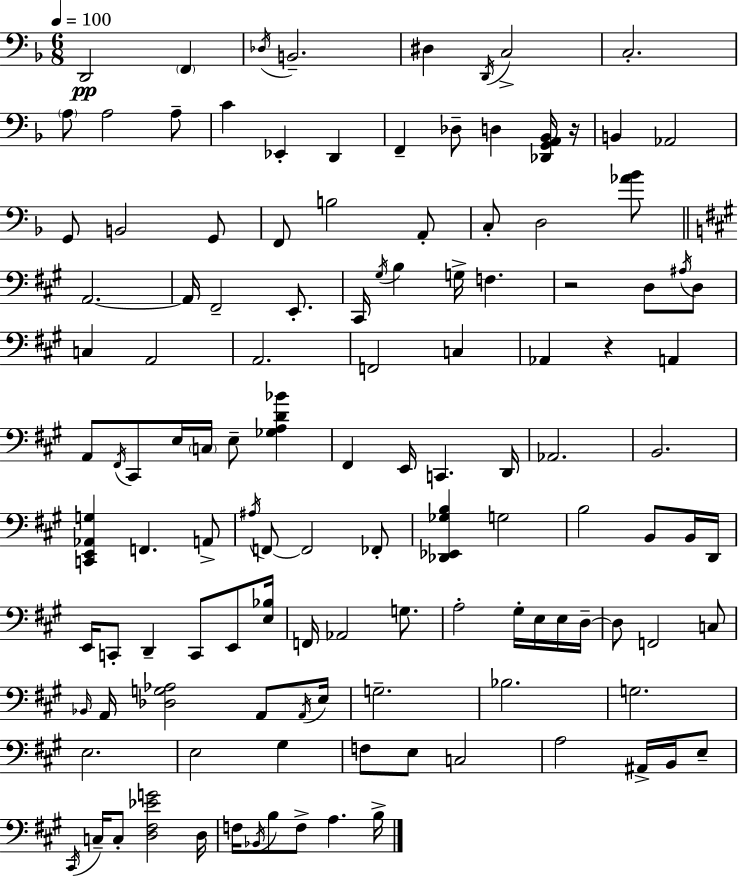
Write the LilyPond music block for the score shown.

{
  \clef bass
  \numericTimeSignature
  \time 6/8
  \key d \minor
  \tempo 4 = 100
  d,2\pp \parenthesize f,4 | \acciaccatura { des16 } b,2.-- | dis4 \acciaccatura { d,16 } c2-> | c2.-. | \break \parenthesize a8 a2 a8-- | c'4 ees,4-. d,4 | f,4-- des8-- d4 <des, g, a, bes,>16 r16 | b,4 aes,2 | \break g,8 b,2 g,8 | f,8 b2 a,8-. | c8-. d2 <aes' bes'>8 | \bar "||" \break \key a \major a,2.~ | a,16 fis,2-- e,8.-. | cis,16 \acciaccatura { gis16 } b4 g16-> f4. | r2 d8 \acciaccatura { ais16 } d8 | \break c4 a,2 | a,2. | f,2 c4 | aes,4 r4 a,4 | \break a,8 \acciaccatura { fis,16 } cis,8 e16 \parenthesize c16 e8-- <ges a d' bes'>4 | fis,4 e,16 c,4. d,16 | aes,2. | b,2. | \break <c, e, aes, g>4 f,4. a,8-> | \acciaccatura { ais16 } f,8~ f,2 fes,8-. | <des, ees, ges b>4 g2 | b2 b,8 b,16 d,16 | \break e,16 c,8-. d,4-- c,8 e,8 <e bes>16 | f,16 aes,2 g8. | a2-. gis16-. e16 e16 d16--~ | d8 f,2 c8 | \break \grace { bes,16 } a,16 <des g aes>2 a,8 \acciaccatura { a,16 } e16 | g2.-- | bes2. | g2. | \break e2. | e2 gis4 | f8 e8 c2 | a2 ais,16-> b,16 e8-- | \break \acciaccatura { cis,16 } c16-- c8-. <d fis ees' g'>2 d16 | f16 \acciaccatura { bes,16 } b8 f8-> a4. b16-> | \bar "|."
}